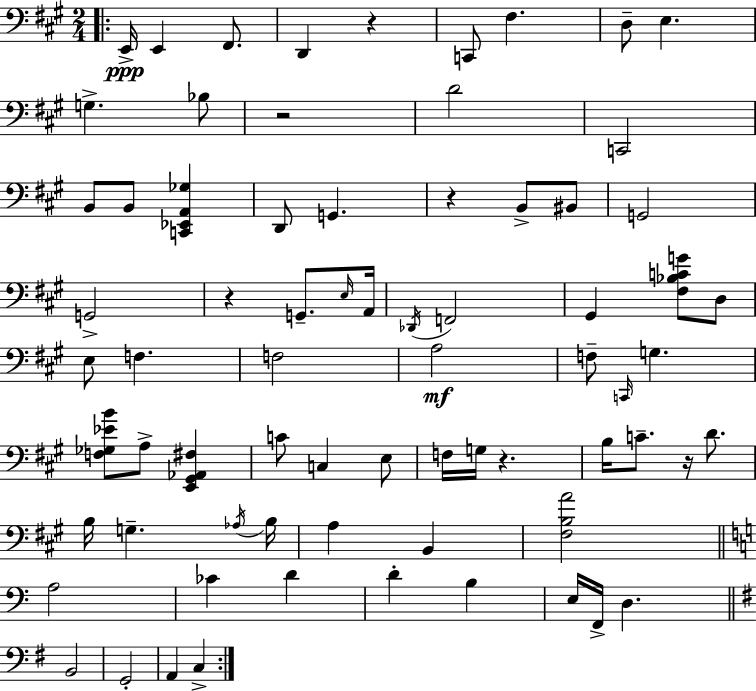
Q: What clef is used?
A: bass